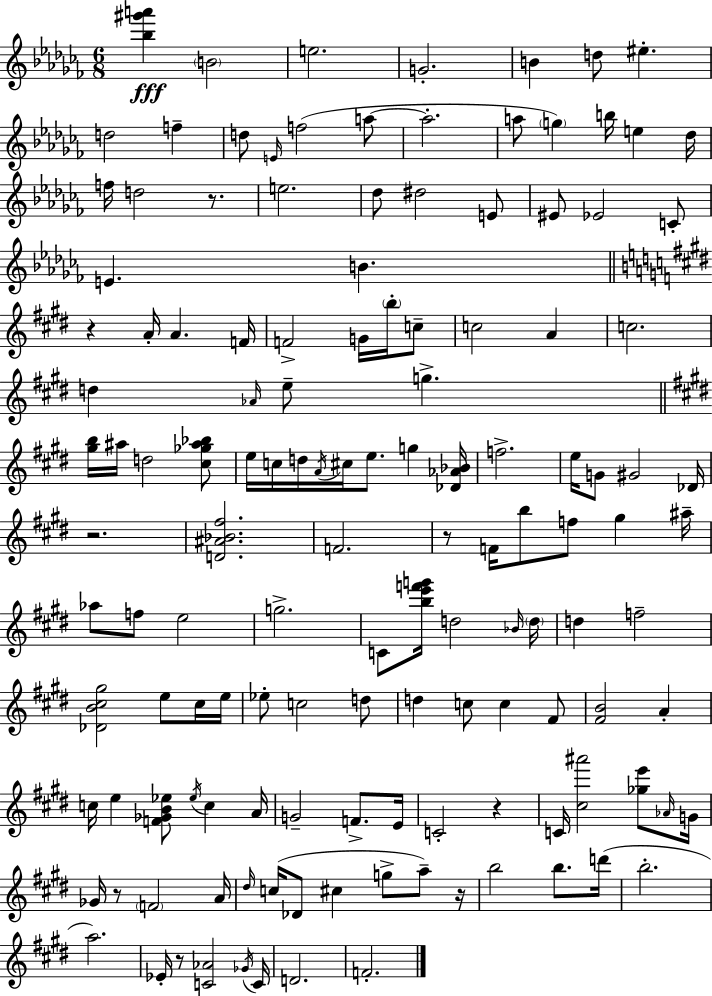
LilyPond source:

{
  \clef treble
  \numericTimeSignature
  \time 6/8
  \key aes \minor
  <bes'' gis''' a'''>4\fff \parenthesize b'2 | e''2. | g'2.-. | b'4 d''8 eis''4.-. | \break d''2 f''4-- | d''8 \grace { e'16 } f''2( a''8~ | a''2.-. | a''8 \parenthesize g''4) b''16 e''4 des''16 | \break f''16 d''2 r8. | e''2. | des''8 dis''2 e'8 | eis'8 ees'2 c'8-. | \break e'4. b'4. | \bar "||" \break \key e \major r4 a'16-. a'4. f'16 | f'2-> g'16 \parenthesize b''16-. c''8-- | c''2 a'4 | c''2. | \break d''4 \grace { aes'16 } e''8-- g''4.-> | \bar "||" \break \key e \major <gis'' b''>16 ais''16 d''2 <cis'' ges'' ais'' bes''>8 | e''16 c''16 d''16 \acciaccatura { a'16 } cis''16 e''8. g''4 <des' aes' bes'>16 | f''2.-> | e''16 g'8 gis'2 des'16 | \break r2. | <d' ais' bes' fis''>2. | f'2. | r8 f'16 b''8 f''8 gis''4 ais''16-- | \break aes''8 f''8 e''2 | g''2.-> | c'8 <b'' e''' f''' g'''>16 d''2 \grace { bes'16 } \parenthesize d''16 | d''4 f''2-- | \break <des' b' cis'' gis''>2 e''8 cis''16 e''16 | ees''8-. c''2 d''8 | d''4 c''8 c''4 fis'8 | <fis' b'>2 a'4-. | \break c''16 e''4 <f' ges' b' ees''>8 \acciaccatura { ees''16 } c''4 a'16 | g'2-- f'8.-> e'16 | c'2-. r4 | c'16 <cis'' ais'''>2 <ges'' e'''>8 \grace { aes'16 } g'16 | \break ges'16 r8 \parenthesize f'2 a'16 | \grace { dis''16 }( c''16 des'8 cis''4 g''8-> a''8--) r16 | b''2 b''8. d'''16( | b''2.-. | \break a''2.) | ees'16-. r8 <c' aes'>2 \acciaccatura { ges'16 } c'16 | d'2. | f'2.-. | \break \bar "|."
}